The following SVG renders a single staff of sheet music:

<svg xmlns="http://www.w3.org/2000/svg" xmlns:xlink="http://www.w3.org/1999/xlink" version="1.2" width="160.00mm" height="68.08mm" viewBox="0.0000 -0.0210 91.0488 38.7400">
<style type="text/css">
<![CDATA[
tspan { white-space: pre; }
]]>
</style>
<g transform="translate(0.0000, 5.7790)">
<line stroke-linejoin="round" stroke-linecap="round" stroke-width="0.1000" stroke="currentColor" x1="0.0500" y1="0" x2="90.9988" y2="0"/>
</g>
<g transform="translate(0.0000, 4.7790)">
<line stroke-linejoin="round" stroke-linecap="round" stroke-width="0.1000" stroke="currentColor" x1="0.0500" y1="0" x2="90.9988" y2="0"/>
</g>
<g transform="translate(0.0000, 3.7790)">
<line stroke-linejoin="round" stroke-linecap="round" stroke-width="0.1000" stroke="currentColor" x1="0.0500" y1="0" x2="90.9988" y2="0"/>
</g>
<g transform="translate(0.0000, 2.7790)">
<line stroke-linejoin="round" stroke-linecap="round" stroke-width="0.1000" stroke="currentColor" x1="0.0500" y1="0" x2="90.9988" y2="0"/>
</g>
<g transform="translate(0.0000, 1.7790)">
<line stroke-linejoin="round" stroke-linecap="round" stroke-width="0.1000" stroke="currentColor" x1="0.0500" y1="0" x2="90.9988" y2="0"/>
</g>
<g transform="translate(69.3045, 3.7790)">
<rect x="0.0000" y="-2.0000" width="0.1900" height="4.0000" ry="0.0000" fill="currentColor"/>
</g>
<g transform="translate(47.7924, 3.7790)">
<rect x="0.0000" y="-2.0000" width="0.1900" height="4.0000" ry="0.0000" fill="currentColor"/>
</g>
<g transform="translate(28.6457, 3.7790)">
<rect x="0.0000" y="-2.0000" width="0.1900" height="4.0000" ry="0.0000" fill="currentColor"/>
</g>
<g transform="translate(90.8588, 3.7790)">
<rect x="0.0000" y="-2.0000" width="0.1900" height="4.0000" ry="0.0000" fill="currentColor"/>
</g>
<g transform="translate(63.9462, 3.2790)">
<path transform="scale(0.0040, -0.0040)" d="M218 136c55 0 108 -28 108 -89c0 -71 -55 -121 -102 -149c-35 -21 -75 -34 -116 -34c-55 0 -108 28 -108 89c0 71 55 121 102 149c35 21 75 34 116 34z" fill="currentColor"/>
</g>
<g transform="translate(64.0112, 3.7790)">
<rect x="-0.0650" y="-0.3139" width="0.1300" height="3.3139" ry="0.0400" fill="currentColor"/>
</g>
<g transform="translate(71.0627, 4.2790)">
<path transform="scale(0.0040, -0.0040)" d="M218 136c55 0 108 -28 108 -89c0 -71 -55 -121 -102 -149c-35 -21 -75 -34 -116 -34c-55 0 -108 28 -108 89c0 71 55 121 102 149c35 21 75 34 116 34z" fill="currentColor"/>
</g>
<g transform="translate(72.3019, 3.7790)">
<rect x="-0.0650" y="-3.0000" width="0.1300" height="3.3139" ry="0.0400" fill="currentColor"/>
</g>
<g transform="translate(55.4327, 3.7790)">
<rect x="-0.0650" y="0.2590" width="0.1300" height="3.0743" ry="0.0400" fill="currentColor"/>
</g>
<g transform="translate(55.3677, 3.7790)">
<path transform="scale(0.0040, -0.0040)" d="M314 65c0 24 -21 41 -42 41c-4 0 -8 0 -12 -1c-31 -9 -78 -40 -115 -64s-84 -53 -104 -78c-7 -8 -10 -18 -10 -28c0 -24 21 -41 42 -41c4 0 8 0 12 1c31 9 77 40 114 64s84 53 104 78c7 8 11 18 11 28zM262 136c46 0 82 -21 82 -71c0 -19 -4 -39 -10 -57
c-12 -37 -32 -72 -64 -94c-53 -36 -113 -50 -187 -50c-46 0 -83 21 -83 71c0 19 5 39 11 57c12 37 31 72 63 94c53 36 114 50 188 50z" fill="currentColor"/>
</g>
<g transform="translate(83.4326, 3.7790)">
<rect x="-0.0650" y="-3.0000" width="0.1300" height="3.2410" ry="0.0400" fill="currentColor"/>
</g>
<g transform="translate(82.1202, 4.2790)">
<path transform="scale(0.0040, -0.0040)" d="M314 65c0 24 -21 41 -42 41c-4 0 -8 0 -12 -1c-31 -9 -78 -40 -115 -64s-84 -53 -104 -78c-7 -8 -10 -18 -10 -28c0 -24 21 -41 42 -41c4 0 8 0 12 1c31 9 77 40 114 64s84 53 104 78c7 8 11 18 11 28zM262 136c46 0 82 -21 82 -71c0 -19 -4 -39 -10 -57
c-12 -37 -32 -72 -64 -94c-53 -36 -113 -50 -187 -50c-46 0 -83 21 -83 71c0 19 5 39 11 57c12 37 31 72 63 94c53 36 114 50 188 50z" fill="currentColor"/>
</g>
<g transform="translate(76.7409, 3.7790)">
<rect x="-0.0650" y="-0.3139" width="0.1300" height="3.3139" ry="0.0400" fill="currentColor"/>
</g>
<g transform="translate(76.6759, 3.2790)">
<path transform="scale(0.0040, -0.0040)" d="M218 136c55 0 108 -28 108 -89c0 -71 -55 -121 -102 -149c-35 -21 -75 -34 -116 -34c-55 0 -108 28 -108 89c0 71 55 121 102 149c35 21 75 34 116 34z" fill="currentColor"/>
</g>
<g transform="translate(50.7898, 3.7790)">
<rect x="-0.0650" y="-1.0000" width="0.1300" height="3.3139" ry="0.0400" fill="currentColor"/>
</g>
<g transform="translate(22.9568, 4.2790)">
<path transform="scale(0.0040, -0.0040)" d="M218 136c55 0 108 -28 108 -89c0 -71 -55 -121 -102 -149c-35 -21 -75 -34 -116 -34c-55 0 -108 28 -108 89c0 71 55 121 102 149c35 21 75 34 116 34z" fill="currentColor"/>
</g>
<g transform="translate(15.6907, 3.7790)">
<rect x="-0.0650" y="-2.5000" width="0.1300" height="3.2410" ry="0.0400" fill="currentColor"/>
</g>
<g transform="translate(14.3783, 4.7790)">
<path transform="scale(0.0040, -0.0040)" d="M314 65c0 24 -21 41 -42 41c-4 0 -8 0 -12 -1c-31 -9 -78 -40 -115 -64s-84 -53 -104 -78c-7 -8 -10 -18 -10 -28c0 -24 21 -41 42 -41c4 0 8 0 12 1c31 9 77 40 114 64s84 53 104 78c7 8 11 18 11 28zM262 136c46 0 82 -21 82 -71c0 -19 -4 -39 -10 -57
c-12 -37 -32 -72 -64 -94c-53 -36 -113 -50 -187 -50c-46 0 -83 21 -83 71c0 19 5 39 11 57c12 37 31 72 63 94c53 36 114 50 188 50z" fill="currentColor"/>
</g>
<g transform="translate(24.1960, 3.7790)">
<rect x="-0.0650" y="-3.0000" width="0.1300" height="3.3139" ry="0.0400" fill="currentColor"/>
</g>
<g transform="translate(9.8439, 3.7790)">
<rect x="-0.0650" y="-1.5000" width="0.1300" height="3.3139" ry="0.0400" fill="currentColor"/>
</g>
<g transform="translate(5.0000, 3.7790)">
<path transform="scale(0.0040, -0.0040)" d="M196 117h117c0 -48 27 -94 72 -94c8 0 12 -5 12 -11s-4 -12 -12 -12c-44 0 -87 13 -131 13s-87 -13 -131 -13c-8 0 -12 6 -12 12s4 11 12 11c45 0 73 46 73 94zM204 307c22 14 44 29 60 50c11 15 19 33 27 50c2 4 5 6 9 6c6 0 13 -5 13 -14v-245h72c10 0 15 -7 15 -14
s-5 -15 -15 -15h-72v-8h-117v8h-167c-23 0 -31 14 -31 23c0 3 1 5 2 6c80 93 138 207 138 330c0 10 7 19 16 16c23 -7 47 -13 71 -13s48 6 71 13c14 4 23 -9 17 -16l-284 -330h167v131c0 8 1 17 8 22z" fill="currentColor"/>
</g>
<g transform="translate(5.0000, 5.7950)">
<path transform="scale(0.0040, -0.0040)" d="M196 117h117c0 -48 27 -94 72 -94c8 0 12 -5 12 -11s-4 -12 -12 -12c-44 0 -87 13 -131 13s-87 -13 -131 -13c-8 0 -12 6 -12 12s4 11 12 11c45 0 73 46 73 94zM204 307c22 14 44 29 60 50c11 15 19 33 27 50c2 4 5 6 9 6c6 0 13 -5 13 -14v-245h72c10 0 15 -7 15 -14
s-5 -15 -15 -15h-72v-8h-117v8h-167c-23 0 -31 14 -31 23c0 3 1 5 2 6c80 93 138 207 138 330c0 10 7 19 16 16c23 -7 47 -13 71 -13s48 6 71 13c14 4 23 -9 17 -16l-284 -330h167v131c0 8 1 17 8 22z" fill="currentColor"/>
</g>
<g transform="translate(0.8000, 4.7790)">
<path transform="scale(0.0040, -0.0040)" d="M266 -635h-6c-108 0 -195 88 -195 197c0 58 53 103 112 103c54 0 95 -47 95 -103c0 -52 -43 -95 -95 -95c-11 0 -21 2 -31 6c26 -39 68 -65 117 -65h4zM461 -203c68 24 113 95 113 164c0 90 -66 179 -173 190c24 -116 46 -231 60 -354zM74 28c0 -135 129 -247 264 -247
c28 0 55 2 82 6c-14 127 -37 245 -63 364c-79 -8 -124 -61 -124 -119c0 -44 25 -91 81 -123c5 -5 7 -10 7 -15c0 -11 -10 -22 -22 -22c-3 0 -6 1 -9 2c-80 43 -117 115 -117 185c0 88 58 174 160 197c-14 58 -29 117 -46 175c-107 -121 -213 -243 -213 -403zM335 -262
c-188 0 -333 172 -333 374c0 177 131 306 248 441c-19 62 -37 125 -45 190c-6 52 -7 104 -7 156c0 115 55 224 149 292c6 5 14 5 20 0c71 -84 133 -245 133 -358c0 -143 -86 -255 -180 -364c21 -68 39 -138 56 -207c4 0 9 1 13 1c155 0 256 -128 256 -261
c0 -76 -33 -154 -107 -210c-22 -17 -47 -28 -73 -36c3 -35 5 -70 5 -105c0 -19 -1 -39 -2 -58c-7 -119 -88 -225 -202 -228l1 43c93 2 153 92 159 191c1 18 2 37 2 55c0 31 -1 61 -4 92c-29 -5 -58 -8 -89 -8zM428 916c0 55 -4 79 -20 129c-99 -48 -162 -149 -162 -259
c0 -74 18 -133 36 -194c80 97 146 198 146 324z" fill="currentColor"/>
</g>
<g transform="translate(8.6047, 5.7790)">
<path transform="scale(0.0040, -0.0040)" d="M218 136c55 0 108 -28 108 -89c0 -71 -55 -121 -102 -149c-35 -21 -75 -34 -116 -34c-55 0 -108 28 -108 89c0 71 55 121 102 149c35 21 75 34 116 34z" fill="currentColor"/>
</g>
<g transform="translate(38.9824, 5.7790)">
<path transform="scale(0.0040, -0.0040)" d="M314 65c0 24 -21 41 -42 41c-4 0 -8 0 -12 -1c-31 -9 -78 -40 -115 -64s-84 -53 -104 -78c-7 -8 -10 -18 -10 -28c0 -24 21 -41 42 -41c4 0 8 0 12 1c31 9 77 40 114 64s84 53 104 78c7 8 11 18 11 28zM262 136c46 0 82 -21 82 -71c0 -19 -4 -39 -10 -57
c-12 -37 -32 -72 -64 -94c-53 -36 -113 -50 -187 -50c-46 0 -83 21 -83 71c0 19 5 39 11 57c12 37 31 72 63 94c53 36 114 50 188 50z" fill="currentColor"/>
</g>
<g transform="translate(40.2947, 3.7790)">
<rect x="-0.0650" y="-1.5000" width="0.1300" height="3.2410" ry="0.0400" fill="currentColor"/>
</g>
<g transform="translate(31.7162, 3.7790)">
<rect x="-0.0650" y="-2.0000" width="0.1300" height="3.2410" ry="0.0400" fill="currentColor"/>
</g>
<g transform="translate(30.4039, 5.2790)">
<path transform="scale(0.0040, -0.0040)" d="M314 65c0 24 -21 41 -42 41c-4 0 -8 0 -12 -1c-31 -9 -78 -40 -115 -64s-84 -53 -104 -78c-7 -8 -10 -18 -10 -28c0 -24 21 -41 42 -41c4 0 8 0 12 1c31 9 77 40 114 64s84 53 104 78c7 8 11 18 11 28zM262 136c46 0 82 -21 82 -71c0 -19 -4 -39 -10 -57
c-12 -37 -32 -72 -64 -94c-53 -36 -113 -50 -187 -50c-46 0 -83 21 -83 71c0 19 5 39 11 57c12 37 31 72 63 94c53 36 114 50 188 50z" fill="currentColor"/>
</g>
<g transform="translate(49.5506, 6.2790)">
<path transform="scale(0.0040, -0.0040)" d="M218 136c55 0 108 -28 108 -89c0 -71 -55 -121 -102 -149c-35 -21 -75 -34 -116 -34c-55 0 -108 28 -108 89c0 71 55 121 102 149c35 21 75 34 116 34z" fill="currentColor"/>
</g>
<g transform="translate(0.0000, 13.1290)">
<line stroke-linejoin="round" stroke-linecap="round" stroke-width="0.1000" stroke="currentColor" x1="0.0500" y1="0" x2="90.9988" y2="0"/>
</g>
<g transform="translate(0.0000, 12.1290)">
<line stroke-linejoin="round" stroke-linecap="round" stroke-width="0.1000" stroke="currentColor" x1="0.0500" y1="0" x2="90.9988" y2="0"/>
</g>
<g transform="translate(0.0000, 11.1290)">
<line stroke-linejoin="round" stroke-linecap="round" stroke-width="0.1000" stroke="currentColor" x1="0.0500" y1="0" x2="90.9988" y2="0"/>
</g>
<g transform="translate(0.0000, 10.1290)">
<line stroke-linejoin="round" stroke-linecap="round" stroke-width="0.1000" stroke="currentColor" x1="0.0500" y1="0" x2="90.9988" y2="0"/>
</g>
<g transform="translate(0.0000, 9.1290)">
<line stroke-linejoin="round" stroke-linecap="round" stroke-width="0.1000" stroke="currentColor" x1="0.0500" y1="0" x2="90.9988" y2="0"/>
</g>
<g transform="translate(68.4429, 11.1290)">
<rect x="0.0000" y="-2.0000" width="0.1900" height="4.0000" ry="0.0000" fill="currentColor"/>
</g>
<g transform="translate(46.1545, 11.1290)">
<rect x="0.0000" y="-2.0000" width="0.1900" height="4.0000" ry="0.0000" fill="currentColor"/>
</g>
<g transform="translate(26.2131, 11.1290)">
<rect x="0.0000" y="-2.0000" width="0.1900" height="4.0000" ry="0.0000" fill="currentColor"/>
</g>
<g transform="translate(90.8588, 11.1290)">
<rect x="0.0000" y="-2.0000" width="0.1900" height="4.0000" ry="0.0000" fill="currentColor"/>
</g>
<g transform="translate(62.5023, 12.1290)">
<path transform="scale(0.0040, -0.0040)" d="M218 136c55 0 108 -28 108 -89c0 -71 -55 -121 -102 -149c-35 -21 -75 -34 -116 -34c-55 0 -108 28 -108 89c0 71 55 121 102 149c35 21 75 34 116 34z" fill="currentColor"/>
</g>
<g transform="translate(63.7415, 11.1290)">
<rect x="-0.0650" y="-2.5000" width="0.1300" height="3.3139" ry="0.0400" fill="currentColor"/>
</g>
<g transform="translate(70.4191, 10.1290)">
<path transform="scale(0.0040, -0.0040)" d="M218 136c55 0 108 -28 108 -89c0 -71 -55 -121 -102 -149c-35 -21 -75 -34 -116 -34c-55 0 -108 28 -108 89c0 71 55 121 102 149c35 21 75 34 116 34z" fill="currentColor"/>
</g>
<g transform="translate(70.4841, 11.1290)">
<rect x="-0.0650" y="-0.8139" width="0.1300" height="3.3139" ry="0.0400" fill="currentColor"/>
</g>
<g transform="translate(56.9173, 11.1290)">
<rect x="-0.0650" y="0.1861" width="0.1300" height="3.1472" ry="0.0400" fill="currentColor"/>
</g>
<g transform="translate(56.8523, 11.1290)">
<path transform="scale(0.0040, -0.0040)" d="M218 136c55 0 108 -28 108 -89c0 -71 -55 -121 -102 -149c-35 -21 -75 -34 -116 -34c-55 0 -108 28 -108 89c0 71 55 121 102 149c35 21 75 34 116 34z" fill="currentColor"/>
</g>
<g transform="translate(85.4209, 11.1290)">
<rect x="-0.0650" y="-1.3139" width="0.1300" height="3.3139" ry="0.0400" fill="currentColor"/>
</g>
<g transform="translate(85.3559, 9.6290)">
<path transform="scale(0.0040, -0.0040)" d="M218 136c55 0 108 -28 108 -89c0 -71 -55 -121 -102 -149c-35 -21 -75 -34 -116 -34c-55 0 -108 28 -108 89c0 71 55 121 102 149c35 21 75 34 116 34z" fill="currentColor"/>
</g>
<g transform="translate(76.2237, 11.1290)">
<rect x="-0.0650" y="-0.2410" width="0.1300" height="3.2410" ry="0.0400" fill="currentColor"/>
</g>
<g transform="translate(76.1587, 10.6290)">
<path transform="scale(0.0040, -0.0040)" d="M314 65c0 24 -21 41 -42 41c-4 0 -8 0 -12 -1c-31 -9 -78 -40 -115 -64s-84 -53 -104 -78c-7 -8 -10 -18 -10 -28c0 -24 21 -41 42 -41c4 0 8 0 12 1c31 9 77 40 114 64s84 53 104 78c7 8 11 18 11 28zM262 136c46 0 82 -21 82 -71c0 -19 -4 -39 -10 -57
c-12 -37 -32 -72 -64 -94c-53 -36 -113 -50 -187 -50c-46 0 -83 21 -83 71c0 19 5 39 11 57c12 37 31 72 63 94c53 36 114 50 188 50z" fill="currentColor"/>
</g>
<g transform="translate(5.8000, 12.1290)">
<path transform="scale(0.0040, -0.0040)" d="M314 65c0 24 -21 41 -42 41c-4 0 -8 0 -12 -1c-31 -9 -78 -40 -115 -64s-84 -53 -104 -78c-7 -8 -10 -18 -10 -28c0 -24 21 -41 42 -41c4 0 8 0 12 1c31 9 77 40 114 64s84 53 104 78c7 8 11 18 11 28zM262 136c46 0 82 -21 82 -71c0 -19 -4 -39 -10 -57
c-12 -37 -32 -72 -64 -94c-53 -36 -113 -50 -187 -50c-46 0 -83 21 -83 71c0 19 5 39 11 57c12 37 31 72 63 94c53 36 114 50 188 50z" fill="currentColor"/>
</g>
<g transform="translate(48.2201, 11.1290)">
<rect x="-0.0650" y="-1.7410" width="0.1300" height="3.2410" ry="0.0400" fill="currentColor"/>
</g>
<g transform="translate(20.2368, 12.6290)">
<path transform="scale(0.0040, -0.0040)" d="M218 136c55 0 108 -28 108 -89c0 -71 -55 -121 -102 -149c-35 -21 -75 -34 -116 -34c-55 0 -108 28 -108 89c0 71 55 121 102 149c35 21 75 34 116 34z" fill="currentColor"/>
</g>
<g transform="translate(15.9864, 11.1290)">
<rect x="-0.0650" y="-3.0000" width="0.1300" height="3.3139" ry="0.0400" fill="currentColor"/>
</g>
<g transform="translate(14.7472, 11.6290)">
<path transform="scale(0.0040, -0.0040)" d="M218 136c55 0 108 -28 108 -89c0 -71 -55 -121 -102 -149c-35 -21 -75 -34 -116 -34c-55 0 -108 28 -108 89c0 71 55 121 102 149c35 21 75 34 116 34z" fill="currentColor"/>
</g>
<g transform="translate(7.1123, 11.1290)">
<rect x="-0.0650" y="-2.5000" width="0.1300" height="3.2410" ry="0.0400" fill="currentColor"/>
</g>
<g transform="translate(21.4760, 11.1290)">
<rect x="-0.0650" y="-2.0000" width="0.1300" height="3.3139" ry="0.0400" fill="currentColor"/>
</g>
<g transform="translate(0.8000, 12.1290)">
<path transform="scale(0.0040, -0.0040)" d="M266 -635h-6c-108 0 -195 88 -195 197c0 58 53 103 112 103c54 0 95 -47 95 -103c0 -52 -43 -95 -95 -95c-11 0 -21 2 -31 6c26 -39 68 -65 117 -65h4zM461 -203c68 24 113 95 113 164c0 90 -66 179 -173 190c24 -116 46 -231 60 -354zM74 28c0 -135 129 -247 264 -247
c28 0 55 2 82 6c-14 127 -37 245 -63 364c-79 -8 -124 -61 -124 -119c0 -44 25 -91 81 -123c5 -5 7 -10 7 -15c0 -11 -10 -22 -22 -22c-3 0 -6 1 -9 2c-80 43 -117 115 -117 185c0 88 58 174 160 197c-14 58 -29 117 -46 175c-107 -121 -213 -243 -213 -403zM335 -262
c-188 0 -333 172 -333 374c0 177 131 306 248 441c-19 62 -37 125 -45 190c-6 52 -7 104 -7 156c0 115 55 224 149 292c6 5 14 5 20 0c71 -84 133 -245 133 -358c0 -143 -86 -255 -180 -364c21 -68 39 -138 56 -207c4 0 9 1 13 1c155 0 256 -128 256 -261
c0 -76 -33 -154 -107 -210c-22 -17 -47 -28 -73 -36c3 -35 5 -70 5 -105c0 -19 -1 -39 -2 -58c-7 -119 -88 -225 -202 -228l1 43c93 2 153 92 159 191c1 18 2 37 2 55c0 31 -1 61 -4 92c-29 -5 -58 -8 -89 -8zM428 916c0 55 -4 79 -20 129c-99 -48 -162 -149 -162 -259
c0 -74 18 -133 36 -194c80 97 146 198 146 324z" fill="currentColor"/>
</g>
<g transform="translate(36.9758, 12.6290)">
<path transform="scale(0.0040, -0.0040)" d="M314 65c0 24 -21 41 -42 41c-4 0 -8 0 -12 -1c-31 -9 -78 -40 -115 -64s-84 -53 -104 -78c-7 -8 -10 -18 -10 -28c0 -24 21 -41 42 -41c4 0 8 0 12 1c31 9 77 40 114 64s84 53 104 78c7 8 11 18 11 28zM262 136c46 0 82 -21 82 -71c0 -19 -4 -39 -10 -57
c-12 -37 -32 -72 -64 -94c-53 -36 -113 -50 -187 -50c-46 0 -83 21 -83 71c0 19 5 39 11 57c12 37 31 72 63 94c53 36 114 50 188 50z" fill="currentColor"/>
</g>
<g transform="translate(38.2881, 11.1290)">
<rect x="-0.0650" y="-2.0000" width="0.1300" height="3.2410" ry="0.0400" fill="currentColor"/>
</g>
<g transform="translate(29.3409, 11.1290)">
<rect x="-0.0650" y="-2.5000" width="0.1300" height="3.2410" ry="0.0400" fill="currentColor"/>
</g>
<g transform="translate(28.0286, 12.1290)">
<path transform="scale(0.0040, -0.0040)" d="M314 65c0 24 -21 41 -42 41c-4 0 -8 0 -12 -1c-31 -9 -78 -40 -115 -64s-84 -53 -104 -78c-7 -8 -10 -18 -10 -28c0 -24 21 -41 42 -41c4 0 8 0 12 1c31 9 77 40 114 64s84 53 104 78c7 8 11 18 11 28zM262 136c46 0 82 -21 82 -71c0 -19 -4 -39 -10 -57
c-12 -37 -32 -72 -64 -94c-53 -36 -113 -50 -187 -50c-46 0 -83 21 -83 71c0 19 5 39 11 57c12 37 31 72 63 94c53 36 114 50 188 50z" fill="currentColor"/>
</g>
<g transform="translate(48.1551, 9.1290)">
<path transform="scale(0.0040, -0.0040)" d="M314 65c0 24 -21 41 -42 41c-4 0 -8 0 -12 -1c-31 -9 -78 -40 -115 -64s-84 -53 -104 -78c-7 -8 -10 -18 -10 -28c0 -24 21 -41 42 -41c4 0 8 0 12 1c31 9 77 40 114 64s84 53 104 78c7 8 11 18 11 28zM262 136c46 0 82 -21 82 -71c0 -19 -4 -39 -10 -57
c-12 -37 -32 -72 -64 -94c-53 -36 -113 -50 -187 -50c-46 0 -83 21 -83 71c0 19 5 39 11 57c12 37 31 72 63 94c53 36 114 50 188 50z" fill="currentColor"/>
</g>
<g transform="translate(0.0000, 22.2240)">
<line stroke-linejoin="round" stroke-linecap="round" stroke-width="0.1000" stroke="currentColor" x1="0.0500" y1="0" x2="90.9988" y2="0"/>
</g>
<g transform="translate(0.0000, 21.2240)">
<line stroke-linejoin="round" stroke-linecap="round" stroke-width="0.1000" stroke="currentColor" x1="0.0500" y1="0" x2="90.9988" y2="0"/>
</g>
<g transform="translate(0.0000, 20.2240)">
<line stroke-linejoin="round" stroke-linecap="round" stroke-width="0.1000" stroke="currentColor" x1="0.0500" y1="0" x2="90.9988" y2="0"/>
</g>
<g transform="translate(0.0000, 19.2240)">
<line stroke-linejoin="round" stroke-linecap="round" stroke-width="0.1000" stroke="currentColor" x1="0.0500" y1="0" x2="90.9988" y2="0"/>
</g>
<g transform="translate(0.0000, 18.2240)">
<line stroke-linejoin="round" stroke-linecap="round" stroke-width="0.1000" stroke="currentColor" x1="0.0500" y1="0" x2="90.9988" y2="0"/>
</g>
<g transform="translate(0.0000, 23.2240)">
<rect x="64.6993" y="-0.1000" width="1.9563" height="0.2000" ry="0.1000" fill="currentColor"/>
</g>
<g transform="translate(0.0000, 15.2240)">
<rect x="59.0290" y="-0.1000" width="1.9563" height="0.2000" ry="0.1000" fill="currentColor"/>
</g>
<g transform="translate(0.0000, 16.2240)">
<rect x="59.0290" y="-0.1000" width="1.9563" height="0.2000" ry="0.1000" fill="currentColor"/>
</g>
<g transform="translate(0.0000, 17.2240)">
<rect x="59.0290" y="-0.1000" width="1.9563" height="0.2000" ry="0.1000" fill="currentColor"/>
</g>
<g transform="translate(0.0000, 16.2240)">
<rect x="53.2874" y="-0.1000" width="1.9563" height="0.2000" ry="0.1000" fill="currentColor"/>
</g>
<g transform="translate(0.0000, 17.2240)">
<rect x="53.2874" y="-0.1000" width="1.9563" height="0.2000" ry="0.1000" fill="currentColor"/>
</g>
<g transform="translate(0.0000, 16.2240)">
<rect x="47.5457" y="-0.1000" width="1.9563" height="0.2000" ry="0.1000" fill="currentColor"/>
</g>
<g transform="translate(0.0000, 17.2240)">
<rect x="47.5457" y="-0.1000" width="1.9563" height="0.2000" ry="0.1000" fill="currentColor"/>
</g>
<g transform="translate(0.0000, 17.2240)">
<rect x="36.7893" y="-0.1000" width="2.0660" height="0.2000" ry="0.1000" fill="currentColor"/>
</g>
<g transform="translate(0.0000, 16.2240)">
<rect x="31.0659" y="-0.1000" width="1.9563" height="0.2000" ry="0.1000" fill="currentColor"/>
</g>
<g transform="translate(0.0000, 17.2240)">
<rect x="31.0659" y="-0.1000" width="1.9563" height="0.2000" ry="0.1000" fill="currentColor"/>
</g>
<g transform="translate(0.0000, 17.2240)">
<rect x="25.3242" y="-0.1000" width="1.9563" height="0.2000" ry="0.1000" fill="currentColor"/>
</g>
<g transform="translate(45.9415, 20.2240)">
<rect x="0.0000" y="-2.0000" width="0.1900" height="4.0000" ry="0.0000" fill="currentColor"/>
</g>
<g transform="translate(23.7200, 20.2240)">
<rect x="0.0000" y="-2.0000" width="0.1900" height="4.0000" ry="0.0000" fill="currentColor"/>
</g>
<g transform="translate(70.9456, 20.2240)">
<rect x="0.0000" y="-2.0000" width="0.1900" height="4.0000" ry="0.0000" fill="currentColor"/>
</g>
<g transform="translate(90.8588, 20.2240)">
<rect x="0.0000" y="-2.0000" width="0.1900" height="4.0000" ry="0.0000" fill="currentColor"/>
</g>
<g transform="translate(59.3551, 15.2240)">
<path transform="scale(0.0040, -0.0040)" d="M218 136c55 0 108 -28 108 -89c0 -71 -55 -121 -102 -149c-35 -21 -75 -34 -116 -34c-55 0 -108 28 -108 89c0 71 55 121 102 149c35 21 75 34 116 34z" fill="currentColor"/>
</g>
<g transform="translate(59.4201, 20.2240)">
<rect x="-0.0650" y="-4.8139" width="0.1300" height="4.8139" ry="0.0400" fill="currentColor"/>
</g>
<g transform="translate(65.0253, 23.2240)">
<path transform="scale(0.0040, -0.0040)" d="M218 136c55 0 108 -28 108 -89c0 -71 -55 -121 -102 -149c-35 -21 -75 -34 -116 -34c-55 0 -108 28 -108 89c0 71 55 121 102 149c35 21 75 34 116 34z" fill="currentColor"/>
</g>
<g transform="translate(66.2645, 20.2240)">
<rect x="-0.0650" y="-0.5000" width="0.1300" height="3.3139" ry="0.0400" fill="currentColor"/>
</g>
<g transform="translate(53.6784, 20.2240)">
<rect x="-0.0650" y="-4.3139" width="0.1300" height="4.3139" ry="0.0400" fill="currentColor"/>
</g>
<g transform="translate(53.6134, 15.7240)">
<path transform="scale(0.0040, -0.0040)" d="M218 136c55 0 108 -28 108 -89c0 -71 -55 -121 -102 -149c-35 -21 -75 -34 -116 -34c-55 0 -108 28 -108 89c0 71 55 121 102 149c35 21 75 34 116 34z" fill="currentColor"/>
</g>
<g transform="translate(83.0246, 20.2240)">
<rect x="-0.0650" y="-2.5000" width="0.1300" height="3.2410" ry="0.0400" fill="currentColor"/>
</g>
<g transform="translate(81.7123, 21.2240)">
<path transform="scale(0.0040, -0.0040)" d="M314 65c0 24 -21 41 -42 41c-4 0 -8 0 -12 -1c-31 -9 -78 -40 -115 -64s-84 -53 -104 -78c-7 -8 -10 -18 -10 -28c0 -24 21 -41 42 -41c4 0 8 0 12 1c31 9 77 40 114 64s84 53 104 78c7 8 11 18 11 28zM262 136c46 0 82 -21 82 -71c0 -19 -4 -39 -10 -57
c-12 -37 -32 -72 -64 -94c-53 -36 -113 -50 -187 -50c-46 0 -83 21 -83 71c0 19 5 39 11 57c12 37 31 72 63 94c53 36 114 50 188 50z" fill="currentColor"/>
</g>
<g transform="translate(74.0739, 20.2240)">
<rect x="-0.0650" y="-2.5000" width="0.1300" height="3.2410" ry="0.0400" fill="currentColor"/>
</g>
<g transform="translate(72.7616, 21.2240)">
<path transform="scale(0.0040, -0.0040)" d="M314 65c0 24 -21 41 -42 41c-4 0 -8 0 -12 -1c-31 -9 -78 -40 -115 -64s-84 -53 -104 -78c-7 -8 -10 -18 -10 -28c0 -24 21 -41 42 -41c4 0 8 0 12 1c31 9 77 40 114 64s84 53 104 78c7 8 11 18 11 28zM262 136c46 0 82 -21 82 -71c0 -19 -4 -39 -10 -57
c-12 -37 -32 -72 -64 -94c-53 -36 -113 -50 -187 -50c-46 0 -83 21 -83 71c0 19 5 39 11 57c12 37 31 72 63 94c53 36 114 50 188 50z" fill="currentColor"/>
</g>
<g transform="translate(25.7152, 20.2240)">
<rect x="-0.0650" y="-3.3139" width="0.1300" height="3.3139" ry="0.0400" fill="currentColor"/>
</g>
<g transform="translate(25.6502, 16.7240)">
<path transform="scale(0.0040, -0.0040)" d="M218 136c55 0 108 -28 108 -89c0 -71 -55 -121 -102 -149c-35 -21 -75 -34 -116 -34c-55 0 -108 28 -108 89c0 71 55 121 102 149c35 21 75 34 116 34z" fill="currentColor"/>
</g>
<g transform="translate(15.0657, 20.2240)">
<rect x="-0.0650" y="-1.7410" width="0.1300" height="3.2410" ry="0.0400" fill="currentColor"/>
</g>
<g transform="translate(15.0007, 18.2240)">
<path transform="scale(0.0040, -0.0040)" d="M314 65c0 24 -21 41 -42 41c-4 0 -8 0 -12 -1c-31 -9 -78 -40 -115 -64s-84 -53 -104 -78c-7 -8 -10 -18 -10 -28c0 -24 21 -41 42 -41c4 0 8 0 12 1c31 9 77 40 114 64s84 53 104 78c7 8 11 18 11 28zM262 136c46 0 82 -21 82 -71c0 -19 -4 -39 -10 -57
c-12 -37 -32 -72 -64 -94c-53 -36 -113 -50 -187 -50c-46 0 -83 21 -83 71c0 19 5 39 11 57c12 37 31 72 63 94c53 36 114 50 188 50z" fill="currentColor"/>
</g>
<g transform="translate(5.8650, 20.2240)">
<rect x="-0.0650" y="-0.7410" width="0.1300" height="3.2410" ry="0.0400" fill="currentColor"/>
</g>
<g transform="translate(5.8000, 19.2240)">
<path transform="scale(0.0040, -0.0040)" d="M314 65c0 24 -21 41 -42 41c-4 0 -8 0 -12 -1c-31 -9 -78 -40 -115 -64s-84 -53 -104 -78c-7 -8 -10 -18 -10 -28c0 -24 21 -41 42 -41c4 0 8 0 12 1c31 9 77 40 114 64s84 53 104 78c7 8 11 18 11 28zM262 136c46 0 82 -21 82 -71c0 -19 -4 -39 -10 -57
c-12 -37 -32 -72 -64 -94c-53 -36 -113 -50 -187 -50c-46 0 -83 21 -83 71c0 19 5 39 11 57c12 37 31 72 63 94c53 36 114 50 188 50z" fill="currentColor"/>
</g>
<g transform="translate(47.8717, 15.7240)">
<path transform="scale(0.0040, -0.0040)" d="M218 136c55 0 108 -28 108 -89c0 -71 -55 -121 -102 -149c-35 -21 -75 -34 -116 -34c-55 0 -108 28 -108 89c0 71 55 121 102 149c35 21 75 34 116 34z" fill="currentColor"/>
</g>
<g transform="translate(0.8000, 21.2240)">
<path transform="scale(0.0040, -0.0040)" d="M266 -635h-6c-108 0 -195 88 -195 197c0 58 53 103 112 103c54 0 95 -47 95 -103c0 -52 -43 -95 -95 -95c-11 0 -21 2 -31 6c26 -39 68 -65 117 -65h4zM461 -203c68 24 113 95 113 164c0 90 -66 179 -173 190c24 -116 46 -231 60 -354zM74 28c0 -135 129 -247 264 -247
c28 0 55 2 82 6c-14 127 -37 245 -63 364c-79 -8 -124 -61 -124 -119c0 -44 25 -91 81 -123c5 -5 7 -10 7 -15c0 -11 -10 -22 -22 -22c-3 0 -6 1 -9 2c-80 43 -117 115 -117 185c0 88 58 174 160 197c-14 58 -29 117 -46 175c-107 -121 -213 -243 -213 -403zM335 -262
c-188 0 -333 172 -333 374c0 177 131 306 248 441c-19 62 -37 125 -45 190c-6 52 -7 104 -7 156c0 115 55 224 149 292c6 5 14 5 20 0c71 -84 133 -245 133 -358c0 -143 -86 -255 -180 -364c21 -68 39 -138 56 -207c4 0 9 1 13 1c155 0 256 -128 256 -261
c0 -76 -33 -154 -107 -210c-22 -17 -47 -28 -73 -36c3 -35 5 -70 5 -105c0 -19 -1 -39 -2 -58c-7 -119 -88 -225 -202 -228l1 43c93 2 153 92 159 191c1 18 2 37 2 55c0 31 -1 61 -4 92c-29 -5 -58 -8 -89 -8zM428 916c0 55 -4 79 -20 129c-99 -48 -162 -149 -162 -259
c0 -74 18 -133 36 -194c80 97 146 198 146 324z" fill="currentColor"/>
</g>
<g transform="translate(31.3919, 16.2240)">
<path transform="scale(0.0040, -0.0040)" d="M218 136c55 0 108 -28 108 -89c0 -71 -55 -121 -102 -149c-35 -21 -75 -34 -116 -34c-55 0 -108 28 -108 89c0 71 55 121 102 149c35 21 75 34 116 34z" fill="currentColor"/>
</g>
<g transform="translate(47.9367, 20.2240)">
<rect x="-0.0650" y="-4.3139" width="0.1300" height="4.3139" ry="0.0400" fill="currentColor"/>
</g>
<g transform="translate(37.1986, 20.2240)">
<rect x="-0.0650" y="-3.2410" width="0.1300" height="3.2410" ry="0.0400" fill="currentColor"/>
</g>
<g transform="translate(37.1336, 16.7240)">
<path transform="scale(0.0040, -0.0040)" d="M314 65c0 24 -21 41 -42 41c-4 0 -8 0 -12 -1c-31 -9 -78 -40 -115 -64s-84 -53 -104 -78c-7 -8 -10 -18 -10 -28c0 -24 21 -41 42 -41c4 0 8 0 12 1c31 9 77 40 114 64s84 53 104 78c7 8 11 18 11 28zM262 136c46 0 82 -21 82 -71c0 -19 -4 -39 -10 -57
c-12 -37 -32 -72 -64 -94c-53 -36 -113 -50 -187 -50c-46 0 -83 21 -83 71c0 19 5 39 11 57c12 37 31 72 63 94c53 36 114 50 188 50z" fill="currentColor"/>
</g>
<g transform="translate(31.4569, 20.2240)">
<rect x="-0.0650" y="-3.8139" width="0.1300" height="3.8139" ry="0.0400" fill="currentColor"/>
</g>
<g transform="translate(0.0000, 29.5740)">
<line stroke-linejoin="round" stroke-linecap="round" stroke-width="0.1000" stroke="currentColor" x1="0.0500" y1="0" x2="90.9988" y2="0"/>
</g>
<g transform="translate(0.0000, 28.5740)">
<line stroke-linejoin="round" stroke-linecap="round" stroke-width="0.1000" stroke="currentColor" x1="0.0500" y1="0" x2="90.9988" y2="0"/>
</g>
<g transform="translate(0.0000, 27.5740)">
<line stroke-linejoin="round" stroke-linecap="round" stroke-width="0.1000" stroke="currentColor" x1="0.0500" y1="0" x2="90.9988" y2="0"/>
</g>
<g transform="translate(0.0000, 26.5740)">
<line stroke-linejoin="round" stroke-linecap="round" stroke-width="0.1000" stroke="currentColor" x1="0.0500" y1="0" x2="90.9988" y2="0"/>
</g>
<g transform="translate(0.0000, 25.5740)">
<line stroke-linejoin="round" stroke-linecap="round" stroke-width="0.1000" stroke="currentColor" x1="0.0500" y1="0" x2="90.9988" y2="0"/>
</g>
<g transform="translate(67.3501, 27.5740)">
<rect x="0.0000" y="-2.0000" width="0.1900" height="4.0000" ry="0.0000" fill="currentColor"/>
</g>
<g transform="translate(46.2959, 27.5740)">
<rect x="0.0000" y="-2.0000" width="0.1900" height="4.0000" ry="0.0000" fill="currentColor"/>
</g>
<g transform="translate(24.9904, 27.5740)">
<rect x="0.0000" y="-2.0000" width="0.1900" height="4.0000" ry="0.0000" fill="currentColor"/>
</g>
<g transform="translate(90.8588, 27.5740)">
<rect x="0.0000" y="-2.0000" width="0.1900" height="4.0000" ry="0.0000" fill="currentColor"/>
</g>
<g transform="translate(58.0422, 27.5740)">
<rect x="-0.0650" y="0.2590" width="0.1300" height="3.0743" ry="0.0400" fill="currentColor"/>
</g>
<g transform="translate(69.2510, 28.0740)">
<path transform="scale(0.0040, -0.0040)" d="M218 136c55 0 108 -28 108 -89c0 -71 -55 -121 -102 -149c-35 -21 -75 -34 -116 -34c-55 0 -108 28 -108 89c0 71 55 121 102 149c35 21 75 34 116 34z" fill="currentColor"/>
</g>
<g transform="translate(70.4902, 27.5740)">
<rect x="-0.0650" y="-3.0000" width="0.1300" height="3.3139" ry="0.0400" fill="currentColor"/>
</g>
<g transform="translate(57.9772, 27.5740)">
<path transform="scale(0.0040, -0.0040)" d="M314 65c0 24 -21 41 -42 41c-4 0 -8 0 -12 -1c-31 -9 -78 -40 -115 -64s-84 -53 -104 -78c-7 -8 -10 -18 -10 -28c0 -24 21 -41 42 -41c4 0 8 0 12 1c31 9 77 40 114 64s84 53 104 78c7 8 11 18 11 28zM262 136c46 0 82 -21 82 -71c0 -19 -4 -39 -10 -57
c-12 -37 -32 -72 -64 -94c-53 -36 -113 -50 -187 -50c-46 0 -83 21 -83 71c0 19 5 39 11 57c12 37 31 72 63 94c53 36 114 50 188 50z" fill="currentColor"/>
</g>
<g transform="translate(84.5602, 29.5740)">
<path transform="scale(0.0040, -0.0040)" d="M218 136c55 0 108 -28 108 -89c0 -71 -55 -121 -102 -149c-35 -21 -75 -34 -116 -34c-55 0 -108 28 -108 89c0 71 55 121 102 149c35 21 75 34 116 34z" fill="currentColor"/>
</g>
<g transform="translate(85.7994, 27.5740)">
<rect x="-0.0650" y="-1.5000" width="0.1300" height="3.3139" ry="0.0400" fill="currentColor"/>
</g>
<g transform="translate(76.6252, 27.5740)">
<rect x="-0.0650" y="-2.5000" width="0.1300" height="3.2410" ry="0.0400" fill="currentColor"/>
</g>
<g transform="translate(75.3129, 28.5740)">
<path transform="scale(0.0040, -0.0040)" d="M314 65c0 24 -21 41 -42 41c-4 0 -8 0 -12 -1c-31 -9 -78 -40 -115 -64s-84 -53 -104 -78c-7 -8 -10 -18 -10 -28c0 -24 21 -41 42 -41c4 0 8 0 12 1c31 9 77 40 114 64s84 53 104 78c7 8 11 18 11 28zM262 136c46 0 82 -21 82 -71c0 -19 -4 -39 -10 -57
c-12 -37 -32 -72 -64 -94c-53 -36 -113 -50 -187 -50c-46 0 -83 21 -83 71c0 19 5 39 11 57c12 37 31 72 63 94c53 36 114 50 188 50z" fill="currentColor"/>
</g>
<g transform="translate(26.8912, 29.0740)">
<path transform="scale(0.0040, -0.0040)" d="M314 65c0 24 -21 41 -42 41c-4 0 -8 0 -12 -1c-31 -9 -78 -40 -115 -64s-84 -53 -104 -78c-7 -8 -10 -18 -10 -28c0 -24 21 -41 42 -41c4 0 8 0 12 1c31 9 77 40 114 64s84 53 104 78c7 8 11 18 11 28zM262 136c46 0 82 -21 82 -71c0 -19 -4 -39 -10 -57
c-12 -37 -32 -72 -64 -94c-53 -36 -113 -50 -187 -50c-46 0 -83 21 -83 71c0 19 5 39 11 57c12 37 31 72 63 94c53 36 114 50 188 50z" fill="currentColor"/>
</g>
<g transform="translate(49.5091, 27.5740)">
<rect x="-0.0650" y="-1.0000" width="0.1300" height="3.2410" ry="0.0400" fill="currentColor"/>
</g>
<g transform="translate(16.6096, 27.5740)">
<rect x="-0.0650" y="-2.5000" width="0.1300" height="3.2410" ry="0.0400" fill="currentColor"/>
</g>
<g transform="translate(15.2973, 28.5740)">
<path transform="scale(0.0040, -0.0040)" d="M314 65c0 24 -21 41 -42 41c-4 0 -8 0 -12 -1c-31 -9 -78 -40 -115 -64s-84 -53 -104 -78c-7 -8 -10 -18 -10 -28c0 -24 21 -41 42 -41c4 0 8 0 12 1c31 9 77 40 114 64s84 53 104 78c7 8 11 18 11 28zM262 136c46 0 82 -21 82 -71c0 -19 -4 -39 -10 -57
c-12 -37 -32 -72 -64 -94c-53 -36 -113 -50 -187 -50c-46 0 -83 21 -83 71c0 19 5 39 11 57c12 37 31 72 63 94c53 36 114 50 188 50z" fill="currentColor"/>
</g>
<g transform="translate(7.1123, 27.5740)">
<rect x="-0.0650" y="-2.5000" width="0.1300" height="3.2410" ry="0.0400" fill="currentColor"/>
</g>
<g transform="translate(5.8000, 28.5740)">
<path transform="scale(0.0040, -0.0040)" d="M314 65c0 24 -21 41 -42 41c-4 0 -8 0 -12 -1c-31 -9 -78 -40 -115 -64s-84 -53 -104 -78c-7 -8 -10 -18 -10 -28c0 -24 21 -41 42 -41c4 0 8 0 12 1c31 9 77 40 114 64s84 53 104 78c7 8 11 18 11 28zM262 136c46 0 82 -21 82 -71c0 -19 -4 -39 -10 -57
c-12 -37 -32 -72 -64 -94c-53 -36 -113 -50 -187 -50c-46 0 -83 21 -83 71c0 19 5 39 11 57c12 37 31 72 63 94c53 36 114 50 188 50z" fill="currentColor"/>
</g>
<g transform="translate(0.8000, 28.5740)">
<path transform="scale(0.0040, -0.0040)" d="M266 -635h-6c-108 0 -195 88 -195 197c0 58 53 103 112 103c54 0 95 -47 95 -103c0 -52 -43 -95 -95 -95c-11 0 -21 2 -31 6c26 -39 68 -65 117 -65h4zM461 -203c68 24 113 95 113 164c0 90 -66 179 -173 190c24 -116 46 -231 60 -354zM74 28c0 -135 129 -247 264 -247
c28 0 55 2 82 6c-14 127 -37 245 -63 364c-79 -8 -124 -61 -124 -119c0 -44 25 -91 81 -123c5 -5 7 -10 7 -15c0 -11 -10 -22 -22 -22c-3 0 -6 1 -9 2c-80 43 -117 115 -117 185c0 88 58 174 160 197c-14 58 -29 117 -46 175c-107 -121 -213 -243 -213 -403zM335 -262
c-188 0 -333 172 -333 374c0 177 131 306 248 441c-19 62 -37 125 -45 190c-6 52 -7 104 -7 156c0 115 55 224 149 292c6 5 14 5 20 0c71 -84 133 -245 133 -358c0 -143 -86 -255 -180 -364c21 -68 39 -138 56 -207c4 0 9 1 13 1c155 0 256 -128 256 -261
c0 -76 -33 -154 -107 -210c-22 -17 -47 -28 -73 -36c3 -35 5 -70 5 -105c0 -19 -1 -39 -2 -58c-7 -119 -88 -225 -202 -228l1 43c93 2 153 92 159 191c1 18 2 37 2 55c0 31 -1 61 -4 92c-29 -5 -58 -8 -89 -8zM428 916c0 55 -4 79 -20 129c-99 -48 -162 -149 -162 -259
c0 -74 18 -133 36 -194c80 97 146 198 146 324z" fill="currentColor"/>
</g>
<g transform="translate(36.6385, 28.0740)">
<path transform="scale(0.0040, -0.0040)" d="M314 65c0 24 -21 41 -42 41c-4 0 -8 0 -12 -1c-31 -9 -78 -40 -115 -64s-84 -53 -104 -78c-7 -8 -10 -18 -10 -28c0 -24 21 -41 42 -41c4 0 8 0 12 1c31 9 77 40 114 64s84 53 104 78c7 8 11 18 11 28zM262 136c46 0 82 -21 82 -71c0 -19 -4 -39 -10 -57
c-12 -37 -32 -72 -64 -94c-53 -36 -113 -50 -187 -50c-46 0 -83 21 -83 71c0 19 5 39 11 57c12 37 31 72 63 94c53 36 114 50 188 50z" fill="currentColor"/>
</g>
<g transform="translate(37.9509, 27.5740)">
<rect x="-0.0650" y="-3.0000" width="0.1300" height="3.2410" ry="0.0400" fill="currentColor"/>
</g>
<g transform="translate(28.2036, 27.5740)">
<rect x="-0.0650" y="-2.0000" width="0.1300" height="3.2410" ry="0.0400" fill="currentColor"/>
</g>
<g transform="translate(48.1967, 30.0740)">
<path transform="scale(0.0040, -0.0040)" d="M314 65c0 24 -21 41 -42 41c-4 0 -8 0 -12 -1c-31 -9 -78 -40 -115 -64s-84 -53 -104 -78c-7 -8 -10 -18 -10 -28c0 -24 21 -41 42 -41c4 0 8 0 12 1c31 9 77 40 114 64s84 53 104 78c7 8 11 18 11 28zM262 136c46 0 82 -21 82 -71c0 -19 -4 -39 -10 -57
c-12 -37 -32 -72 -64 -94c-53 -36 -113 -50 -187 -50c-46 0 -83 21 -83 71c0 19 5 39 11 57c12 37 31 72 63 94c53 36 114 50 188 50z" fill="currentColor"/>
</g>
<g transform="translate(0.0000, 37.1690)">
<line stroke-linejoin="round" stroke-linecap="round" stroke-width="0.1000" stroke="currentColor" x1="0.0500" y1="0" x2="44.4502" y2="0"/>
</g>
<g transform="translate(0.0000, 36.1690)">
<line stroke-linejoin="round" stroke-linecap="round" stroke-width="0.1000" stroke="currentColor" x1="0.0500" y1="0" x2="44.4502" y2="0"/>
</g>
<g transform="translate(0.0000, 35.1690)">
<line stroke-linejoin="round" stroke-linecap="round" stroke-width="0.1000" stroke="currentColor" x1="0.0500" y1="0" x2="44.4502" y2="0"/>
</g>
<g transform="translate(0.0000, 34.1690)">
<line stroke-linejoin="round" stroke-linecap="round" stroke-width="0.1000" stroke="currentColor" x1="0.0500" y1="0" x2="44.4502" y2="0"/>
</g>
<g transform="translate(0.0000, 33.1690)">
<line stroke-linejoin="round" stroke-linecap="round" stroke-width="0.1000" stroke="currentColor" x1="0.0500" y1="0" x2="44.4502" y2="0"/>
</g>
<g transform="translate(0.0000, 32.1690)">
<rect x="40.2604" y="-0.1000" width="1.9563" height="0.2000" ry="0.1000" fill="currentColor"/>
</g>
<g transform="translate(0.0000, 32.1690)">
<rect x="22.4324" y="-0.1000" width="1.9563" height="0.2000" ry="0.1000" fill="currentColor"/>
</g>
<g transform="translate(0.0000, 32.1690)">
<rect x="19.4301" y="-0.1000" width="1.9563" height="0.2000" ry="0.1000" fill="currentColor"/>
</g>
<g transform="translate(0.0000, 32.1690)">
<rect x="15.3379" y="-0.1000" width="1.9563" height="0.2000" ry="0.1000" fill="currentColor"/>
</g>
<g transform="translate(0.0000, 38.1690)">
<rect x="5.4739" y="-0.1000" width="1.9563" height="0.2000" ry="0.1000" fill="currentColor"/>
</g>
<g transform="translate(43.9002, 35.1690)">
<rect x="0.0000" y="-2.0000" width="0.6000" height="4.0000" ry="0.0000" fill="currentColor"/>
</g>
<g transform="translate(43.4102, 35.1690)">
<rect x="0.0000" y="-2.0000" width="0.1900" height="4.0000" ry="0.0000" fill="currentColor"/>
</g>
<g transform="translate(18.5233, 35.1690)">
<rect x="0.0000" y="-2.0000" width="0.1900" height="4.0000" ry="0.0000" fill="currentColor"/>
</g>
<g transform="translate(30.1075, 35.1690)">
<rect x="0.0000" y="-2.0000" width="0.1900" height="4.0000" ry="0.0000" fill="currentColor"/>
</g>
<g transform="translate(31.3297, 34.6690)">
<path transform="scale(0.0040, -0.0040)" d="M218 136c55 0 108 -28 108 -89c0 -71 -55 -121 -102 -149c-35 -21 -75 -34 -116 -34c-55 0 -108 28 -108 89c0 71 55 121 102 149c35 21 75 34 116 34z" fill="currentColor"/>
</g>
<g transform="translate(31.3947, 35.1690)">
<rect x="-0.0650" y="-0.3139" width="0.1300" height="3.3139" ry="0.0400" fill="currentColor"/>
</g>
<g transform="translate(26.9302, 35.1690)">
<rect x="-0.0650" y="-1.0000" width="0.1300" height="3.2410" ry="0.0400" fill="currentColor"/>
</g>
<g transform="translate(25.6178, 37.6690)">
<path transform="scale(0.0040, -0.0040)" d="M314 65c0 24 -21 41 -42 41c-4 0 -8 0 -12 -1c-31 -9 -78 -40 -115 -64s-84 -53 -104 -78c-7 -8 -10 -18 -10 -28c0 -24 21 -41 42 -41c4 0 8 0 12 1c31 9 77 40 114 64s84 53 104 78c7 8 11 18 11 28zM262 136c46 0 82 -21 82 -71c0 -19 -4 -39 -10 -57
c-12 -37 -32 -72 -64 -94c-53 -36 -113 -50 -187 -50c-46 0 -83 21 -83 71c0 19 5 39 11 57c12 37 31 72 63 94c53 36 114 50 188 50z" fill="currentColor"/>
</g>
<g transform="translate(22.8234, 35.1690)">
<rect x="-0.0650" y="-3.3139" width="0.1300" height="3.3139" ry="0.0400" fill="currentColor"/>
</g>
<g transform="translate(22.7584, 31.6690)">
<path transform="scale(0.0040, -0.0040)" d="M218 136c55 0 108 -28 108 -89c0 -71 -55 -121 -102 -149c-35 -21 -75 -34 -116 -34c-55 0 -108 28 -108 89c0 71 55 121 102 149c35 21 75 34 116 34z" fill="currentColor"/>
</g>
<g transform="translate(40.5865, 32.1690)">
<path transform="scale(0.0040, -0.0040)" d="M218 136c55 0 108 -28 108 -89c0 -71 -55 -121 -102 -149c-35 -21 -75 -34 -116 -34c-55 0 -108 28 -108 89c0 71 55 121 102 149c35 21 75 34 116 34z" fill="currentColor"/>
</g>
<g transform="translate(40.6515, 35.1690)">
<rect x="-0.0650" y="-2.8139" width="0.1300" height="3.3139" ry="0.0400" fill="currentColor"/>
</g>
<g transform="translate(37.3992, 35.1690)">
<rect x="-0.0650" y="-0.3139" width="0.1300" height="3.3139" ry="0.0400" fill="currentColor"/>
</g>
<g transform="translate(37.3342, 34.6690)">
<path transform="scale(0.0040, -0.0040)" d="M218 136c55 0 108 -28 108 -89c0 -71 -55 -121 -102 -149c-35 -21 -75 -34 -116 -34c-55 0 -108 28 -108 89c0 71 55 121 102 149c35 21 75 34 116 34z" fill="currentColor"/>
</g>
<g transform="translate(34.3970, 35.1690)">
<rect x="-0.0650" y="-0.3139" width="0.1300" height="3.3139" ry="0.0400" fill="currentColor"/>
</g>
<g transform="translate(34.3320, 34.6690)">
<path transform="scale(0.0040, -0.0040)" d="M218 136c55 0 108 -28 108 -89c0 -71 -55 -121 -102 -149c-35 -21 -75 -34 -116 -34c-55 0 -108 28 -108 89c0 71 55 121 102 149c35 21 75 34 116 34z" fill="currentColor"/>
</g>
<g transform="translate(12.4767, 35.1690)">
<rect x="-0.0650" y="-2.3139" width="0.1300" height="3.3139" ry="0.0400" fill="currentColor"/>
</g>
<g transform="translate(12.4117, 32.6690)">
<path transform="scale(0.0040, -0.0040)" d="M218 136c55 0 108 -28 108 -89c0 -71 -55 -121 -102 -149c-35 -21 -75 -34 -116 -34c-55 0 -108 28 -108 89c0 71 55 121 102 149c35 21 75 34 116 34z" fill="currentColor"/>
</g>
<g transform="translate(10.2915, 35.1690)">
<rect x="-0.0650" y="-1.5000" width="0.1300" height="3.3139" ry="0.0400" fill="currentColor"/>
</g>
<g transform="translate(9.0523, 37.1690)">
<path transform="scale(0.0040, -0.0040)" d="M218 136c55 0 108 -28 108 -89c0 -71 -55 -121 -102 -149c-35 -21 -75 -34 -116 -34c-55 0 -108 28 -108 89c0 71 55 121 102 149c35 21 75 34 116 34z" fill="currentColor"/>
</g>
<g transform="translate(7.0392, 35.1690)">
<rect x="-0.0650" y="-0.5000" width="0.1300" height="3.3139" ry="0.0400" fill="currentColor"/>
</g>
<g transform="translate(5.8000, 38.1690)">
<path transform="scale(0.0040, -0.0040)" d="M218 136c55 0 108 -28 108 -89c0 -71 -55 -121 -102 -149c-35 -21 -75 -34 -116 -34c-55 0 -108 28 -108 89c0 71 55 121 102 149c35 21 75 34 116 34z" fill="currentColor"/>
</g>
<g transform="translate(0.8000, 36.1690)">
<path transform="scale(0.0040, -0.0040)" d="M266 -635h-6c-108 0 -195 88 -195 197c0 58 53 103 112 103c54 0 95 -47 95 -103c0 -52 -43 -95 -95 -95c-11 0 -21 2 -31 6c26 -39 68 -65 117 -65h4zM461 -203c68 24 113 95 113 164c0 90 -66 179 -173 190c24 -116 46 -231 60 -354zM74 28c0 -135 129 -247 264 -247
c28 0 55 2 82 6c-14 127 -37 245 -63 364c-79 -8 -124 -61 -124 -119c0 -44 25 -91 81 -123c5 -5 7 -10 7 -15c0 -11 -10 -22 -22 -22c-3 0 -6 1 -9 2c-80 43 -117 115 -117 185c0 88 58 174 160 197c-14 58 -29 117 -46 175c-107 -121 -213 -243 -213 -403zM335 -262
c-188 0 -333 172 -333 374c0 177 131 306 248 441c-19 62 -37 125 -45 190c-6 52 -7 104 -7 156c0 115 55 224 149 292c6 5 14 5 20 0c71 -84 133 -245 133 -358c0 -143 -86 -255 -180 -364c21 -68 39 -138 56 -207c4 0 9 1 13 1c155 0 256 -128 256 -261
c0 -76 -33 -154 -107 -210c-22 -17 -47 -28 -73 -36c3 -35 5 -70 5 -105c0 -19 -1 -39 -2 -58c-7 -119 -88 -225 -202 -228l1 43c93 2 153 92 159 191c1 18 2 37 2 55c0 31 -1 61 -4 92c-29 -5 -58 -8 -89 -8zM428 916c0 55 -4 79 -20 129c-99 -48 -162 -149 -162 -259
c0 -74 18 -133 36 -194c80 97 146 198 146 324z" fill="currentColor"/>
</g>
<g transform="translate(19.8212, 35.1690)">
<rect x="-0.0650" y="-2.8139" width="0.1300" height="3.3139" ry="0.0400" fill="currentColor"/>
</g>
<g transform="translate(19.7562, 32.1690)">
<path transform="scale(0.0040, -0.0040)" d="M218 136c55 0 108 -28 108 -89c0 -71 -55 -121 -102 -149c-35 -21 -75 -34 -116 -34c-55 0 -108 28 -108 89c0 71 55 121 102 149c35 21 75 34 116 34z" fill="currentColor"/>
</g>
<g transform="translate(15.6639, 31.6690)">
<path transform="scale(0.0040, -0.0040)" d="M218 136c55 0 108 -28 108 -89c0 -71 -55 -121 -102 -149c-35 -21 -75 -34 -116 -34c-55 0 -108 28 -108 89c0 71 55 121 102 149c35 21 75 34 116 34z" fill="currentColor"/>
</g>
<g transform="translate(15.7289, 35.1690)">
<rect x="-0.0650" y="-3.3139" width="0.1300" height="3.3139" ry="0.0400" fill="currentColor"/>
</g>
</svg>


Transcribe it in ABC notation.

X:1
T:
M:4/4
L:1/8
K:C
E2 G4 A2 | F4 E4 | D2 B4 c2 | A2 c2 A4 |
G4 A2 F2 | G4 F4 | f4 B2 G2 | d2 c4 e2 |
d4 f4 | b2 c'2 b4 | d'2 d'2 e'2 C2 | G4 G4 |
G4 G4 | F4 A4 | D4 B4 | A2 G4 E2 |
C2 E2 g2 b2 | a2 b2 D4 | c2 c2 c2 a2 |]